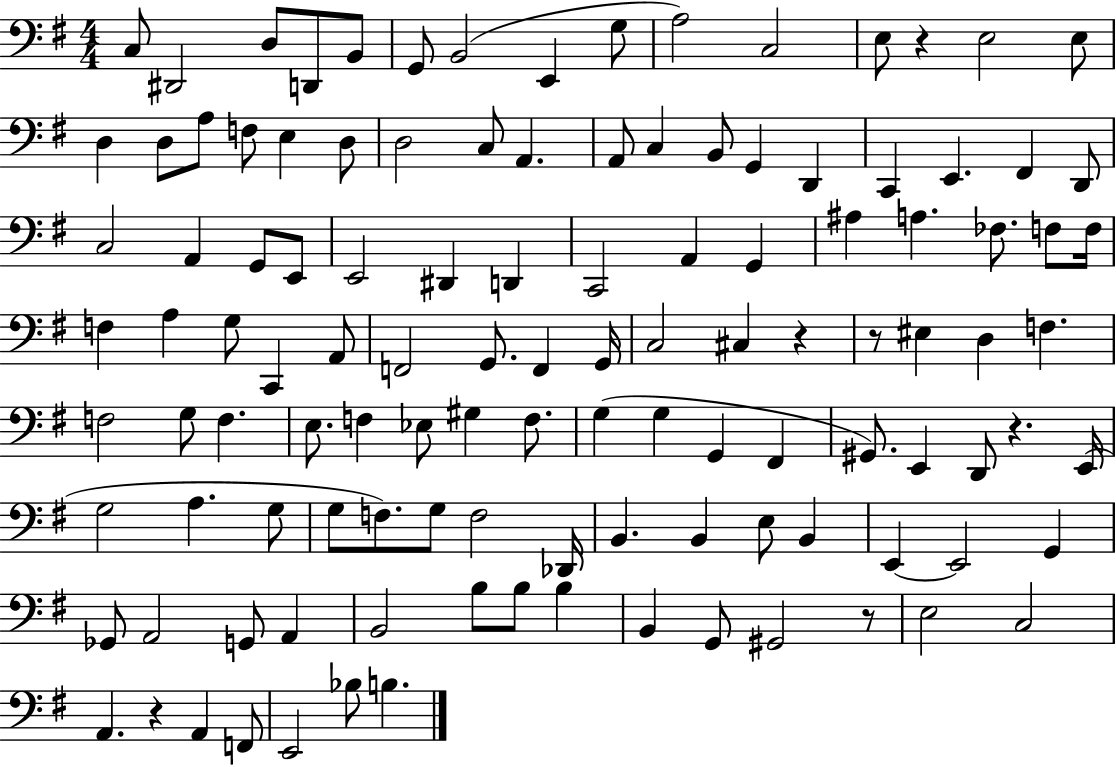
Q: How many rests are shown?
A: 6